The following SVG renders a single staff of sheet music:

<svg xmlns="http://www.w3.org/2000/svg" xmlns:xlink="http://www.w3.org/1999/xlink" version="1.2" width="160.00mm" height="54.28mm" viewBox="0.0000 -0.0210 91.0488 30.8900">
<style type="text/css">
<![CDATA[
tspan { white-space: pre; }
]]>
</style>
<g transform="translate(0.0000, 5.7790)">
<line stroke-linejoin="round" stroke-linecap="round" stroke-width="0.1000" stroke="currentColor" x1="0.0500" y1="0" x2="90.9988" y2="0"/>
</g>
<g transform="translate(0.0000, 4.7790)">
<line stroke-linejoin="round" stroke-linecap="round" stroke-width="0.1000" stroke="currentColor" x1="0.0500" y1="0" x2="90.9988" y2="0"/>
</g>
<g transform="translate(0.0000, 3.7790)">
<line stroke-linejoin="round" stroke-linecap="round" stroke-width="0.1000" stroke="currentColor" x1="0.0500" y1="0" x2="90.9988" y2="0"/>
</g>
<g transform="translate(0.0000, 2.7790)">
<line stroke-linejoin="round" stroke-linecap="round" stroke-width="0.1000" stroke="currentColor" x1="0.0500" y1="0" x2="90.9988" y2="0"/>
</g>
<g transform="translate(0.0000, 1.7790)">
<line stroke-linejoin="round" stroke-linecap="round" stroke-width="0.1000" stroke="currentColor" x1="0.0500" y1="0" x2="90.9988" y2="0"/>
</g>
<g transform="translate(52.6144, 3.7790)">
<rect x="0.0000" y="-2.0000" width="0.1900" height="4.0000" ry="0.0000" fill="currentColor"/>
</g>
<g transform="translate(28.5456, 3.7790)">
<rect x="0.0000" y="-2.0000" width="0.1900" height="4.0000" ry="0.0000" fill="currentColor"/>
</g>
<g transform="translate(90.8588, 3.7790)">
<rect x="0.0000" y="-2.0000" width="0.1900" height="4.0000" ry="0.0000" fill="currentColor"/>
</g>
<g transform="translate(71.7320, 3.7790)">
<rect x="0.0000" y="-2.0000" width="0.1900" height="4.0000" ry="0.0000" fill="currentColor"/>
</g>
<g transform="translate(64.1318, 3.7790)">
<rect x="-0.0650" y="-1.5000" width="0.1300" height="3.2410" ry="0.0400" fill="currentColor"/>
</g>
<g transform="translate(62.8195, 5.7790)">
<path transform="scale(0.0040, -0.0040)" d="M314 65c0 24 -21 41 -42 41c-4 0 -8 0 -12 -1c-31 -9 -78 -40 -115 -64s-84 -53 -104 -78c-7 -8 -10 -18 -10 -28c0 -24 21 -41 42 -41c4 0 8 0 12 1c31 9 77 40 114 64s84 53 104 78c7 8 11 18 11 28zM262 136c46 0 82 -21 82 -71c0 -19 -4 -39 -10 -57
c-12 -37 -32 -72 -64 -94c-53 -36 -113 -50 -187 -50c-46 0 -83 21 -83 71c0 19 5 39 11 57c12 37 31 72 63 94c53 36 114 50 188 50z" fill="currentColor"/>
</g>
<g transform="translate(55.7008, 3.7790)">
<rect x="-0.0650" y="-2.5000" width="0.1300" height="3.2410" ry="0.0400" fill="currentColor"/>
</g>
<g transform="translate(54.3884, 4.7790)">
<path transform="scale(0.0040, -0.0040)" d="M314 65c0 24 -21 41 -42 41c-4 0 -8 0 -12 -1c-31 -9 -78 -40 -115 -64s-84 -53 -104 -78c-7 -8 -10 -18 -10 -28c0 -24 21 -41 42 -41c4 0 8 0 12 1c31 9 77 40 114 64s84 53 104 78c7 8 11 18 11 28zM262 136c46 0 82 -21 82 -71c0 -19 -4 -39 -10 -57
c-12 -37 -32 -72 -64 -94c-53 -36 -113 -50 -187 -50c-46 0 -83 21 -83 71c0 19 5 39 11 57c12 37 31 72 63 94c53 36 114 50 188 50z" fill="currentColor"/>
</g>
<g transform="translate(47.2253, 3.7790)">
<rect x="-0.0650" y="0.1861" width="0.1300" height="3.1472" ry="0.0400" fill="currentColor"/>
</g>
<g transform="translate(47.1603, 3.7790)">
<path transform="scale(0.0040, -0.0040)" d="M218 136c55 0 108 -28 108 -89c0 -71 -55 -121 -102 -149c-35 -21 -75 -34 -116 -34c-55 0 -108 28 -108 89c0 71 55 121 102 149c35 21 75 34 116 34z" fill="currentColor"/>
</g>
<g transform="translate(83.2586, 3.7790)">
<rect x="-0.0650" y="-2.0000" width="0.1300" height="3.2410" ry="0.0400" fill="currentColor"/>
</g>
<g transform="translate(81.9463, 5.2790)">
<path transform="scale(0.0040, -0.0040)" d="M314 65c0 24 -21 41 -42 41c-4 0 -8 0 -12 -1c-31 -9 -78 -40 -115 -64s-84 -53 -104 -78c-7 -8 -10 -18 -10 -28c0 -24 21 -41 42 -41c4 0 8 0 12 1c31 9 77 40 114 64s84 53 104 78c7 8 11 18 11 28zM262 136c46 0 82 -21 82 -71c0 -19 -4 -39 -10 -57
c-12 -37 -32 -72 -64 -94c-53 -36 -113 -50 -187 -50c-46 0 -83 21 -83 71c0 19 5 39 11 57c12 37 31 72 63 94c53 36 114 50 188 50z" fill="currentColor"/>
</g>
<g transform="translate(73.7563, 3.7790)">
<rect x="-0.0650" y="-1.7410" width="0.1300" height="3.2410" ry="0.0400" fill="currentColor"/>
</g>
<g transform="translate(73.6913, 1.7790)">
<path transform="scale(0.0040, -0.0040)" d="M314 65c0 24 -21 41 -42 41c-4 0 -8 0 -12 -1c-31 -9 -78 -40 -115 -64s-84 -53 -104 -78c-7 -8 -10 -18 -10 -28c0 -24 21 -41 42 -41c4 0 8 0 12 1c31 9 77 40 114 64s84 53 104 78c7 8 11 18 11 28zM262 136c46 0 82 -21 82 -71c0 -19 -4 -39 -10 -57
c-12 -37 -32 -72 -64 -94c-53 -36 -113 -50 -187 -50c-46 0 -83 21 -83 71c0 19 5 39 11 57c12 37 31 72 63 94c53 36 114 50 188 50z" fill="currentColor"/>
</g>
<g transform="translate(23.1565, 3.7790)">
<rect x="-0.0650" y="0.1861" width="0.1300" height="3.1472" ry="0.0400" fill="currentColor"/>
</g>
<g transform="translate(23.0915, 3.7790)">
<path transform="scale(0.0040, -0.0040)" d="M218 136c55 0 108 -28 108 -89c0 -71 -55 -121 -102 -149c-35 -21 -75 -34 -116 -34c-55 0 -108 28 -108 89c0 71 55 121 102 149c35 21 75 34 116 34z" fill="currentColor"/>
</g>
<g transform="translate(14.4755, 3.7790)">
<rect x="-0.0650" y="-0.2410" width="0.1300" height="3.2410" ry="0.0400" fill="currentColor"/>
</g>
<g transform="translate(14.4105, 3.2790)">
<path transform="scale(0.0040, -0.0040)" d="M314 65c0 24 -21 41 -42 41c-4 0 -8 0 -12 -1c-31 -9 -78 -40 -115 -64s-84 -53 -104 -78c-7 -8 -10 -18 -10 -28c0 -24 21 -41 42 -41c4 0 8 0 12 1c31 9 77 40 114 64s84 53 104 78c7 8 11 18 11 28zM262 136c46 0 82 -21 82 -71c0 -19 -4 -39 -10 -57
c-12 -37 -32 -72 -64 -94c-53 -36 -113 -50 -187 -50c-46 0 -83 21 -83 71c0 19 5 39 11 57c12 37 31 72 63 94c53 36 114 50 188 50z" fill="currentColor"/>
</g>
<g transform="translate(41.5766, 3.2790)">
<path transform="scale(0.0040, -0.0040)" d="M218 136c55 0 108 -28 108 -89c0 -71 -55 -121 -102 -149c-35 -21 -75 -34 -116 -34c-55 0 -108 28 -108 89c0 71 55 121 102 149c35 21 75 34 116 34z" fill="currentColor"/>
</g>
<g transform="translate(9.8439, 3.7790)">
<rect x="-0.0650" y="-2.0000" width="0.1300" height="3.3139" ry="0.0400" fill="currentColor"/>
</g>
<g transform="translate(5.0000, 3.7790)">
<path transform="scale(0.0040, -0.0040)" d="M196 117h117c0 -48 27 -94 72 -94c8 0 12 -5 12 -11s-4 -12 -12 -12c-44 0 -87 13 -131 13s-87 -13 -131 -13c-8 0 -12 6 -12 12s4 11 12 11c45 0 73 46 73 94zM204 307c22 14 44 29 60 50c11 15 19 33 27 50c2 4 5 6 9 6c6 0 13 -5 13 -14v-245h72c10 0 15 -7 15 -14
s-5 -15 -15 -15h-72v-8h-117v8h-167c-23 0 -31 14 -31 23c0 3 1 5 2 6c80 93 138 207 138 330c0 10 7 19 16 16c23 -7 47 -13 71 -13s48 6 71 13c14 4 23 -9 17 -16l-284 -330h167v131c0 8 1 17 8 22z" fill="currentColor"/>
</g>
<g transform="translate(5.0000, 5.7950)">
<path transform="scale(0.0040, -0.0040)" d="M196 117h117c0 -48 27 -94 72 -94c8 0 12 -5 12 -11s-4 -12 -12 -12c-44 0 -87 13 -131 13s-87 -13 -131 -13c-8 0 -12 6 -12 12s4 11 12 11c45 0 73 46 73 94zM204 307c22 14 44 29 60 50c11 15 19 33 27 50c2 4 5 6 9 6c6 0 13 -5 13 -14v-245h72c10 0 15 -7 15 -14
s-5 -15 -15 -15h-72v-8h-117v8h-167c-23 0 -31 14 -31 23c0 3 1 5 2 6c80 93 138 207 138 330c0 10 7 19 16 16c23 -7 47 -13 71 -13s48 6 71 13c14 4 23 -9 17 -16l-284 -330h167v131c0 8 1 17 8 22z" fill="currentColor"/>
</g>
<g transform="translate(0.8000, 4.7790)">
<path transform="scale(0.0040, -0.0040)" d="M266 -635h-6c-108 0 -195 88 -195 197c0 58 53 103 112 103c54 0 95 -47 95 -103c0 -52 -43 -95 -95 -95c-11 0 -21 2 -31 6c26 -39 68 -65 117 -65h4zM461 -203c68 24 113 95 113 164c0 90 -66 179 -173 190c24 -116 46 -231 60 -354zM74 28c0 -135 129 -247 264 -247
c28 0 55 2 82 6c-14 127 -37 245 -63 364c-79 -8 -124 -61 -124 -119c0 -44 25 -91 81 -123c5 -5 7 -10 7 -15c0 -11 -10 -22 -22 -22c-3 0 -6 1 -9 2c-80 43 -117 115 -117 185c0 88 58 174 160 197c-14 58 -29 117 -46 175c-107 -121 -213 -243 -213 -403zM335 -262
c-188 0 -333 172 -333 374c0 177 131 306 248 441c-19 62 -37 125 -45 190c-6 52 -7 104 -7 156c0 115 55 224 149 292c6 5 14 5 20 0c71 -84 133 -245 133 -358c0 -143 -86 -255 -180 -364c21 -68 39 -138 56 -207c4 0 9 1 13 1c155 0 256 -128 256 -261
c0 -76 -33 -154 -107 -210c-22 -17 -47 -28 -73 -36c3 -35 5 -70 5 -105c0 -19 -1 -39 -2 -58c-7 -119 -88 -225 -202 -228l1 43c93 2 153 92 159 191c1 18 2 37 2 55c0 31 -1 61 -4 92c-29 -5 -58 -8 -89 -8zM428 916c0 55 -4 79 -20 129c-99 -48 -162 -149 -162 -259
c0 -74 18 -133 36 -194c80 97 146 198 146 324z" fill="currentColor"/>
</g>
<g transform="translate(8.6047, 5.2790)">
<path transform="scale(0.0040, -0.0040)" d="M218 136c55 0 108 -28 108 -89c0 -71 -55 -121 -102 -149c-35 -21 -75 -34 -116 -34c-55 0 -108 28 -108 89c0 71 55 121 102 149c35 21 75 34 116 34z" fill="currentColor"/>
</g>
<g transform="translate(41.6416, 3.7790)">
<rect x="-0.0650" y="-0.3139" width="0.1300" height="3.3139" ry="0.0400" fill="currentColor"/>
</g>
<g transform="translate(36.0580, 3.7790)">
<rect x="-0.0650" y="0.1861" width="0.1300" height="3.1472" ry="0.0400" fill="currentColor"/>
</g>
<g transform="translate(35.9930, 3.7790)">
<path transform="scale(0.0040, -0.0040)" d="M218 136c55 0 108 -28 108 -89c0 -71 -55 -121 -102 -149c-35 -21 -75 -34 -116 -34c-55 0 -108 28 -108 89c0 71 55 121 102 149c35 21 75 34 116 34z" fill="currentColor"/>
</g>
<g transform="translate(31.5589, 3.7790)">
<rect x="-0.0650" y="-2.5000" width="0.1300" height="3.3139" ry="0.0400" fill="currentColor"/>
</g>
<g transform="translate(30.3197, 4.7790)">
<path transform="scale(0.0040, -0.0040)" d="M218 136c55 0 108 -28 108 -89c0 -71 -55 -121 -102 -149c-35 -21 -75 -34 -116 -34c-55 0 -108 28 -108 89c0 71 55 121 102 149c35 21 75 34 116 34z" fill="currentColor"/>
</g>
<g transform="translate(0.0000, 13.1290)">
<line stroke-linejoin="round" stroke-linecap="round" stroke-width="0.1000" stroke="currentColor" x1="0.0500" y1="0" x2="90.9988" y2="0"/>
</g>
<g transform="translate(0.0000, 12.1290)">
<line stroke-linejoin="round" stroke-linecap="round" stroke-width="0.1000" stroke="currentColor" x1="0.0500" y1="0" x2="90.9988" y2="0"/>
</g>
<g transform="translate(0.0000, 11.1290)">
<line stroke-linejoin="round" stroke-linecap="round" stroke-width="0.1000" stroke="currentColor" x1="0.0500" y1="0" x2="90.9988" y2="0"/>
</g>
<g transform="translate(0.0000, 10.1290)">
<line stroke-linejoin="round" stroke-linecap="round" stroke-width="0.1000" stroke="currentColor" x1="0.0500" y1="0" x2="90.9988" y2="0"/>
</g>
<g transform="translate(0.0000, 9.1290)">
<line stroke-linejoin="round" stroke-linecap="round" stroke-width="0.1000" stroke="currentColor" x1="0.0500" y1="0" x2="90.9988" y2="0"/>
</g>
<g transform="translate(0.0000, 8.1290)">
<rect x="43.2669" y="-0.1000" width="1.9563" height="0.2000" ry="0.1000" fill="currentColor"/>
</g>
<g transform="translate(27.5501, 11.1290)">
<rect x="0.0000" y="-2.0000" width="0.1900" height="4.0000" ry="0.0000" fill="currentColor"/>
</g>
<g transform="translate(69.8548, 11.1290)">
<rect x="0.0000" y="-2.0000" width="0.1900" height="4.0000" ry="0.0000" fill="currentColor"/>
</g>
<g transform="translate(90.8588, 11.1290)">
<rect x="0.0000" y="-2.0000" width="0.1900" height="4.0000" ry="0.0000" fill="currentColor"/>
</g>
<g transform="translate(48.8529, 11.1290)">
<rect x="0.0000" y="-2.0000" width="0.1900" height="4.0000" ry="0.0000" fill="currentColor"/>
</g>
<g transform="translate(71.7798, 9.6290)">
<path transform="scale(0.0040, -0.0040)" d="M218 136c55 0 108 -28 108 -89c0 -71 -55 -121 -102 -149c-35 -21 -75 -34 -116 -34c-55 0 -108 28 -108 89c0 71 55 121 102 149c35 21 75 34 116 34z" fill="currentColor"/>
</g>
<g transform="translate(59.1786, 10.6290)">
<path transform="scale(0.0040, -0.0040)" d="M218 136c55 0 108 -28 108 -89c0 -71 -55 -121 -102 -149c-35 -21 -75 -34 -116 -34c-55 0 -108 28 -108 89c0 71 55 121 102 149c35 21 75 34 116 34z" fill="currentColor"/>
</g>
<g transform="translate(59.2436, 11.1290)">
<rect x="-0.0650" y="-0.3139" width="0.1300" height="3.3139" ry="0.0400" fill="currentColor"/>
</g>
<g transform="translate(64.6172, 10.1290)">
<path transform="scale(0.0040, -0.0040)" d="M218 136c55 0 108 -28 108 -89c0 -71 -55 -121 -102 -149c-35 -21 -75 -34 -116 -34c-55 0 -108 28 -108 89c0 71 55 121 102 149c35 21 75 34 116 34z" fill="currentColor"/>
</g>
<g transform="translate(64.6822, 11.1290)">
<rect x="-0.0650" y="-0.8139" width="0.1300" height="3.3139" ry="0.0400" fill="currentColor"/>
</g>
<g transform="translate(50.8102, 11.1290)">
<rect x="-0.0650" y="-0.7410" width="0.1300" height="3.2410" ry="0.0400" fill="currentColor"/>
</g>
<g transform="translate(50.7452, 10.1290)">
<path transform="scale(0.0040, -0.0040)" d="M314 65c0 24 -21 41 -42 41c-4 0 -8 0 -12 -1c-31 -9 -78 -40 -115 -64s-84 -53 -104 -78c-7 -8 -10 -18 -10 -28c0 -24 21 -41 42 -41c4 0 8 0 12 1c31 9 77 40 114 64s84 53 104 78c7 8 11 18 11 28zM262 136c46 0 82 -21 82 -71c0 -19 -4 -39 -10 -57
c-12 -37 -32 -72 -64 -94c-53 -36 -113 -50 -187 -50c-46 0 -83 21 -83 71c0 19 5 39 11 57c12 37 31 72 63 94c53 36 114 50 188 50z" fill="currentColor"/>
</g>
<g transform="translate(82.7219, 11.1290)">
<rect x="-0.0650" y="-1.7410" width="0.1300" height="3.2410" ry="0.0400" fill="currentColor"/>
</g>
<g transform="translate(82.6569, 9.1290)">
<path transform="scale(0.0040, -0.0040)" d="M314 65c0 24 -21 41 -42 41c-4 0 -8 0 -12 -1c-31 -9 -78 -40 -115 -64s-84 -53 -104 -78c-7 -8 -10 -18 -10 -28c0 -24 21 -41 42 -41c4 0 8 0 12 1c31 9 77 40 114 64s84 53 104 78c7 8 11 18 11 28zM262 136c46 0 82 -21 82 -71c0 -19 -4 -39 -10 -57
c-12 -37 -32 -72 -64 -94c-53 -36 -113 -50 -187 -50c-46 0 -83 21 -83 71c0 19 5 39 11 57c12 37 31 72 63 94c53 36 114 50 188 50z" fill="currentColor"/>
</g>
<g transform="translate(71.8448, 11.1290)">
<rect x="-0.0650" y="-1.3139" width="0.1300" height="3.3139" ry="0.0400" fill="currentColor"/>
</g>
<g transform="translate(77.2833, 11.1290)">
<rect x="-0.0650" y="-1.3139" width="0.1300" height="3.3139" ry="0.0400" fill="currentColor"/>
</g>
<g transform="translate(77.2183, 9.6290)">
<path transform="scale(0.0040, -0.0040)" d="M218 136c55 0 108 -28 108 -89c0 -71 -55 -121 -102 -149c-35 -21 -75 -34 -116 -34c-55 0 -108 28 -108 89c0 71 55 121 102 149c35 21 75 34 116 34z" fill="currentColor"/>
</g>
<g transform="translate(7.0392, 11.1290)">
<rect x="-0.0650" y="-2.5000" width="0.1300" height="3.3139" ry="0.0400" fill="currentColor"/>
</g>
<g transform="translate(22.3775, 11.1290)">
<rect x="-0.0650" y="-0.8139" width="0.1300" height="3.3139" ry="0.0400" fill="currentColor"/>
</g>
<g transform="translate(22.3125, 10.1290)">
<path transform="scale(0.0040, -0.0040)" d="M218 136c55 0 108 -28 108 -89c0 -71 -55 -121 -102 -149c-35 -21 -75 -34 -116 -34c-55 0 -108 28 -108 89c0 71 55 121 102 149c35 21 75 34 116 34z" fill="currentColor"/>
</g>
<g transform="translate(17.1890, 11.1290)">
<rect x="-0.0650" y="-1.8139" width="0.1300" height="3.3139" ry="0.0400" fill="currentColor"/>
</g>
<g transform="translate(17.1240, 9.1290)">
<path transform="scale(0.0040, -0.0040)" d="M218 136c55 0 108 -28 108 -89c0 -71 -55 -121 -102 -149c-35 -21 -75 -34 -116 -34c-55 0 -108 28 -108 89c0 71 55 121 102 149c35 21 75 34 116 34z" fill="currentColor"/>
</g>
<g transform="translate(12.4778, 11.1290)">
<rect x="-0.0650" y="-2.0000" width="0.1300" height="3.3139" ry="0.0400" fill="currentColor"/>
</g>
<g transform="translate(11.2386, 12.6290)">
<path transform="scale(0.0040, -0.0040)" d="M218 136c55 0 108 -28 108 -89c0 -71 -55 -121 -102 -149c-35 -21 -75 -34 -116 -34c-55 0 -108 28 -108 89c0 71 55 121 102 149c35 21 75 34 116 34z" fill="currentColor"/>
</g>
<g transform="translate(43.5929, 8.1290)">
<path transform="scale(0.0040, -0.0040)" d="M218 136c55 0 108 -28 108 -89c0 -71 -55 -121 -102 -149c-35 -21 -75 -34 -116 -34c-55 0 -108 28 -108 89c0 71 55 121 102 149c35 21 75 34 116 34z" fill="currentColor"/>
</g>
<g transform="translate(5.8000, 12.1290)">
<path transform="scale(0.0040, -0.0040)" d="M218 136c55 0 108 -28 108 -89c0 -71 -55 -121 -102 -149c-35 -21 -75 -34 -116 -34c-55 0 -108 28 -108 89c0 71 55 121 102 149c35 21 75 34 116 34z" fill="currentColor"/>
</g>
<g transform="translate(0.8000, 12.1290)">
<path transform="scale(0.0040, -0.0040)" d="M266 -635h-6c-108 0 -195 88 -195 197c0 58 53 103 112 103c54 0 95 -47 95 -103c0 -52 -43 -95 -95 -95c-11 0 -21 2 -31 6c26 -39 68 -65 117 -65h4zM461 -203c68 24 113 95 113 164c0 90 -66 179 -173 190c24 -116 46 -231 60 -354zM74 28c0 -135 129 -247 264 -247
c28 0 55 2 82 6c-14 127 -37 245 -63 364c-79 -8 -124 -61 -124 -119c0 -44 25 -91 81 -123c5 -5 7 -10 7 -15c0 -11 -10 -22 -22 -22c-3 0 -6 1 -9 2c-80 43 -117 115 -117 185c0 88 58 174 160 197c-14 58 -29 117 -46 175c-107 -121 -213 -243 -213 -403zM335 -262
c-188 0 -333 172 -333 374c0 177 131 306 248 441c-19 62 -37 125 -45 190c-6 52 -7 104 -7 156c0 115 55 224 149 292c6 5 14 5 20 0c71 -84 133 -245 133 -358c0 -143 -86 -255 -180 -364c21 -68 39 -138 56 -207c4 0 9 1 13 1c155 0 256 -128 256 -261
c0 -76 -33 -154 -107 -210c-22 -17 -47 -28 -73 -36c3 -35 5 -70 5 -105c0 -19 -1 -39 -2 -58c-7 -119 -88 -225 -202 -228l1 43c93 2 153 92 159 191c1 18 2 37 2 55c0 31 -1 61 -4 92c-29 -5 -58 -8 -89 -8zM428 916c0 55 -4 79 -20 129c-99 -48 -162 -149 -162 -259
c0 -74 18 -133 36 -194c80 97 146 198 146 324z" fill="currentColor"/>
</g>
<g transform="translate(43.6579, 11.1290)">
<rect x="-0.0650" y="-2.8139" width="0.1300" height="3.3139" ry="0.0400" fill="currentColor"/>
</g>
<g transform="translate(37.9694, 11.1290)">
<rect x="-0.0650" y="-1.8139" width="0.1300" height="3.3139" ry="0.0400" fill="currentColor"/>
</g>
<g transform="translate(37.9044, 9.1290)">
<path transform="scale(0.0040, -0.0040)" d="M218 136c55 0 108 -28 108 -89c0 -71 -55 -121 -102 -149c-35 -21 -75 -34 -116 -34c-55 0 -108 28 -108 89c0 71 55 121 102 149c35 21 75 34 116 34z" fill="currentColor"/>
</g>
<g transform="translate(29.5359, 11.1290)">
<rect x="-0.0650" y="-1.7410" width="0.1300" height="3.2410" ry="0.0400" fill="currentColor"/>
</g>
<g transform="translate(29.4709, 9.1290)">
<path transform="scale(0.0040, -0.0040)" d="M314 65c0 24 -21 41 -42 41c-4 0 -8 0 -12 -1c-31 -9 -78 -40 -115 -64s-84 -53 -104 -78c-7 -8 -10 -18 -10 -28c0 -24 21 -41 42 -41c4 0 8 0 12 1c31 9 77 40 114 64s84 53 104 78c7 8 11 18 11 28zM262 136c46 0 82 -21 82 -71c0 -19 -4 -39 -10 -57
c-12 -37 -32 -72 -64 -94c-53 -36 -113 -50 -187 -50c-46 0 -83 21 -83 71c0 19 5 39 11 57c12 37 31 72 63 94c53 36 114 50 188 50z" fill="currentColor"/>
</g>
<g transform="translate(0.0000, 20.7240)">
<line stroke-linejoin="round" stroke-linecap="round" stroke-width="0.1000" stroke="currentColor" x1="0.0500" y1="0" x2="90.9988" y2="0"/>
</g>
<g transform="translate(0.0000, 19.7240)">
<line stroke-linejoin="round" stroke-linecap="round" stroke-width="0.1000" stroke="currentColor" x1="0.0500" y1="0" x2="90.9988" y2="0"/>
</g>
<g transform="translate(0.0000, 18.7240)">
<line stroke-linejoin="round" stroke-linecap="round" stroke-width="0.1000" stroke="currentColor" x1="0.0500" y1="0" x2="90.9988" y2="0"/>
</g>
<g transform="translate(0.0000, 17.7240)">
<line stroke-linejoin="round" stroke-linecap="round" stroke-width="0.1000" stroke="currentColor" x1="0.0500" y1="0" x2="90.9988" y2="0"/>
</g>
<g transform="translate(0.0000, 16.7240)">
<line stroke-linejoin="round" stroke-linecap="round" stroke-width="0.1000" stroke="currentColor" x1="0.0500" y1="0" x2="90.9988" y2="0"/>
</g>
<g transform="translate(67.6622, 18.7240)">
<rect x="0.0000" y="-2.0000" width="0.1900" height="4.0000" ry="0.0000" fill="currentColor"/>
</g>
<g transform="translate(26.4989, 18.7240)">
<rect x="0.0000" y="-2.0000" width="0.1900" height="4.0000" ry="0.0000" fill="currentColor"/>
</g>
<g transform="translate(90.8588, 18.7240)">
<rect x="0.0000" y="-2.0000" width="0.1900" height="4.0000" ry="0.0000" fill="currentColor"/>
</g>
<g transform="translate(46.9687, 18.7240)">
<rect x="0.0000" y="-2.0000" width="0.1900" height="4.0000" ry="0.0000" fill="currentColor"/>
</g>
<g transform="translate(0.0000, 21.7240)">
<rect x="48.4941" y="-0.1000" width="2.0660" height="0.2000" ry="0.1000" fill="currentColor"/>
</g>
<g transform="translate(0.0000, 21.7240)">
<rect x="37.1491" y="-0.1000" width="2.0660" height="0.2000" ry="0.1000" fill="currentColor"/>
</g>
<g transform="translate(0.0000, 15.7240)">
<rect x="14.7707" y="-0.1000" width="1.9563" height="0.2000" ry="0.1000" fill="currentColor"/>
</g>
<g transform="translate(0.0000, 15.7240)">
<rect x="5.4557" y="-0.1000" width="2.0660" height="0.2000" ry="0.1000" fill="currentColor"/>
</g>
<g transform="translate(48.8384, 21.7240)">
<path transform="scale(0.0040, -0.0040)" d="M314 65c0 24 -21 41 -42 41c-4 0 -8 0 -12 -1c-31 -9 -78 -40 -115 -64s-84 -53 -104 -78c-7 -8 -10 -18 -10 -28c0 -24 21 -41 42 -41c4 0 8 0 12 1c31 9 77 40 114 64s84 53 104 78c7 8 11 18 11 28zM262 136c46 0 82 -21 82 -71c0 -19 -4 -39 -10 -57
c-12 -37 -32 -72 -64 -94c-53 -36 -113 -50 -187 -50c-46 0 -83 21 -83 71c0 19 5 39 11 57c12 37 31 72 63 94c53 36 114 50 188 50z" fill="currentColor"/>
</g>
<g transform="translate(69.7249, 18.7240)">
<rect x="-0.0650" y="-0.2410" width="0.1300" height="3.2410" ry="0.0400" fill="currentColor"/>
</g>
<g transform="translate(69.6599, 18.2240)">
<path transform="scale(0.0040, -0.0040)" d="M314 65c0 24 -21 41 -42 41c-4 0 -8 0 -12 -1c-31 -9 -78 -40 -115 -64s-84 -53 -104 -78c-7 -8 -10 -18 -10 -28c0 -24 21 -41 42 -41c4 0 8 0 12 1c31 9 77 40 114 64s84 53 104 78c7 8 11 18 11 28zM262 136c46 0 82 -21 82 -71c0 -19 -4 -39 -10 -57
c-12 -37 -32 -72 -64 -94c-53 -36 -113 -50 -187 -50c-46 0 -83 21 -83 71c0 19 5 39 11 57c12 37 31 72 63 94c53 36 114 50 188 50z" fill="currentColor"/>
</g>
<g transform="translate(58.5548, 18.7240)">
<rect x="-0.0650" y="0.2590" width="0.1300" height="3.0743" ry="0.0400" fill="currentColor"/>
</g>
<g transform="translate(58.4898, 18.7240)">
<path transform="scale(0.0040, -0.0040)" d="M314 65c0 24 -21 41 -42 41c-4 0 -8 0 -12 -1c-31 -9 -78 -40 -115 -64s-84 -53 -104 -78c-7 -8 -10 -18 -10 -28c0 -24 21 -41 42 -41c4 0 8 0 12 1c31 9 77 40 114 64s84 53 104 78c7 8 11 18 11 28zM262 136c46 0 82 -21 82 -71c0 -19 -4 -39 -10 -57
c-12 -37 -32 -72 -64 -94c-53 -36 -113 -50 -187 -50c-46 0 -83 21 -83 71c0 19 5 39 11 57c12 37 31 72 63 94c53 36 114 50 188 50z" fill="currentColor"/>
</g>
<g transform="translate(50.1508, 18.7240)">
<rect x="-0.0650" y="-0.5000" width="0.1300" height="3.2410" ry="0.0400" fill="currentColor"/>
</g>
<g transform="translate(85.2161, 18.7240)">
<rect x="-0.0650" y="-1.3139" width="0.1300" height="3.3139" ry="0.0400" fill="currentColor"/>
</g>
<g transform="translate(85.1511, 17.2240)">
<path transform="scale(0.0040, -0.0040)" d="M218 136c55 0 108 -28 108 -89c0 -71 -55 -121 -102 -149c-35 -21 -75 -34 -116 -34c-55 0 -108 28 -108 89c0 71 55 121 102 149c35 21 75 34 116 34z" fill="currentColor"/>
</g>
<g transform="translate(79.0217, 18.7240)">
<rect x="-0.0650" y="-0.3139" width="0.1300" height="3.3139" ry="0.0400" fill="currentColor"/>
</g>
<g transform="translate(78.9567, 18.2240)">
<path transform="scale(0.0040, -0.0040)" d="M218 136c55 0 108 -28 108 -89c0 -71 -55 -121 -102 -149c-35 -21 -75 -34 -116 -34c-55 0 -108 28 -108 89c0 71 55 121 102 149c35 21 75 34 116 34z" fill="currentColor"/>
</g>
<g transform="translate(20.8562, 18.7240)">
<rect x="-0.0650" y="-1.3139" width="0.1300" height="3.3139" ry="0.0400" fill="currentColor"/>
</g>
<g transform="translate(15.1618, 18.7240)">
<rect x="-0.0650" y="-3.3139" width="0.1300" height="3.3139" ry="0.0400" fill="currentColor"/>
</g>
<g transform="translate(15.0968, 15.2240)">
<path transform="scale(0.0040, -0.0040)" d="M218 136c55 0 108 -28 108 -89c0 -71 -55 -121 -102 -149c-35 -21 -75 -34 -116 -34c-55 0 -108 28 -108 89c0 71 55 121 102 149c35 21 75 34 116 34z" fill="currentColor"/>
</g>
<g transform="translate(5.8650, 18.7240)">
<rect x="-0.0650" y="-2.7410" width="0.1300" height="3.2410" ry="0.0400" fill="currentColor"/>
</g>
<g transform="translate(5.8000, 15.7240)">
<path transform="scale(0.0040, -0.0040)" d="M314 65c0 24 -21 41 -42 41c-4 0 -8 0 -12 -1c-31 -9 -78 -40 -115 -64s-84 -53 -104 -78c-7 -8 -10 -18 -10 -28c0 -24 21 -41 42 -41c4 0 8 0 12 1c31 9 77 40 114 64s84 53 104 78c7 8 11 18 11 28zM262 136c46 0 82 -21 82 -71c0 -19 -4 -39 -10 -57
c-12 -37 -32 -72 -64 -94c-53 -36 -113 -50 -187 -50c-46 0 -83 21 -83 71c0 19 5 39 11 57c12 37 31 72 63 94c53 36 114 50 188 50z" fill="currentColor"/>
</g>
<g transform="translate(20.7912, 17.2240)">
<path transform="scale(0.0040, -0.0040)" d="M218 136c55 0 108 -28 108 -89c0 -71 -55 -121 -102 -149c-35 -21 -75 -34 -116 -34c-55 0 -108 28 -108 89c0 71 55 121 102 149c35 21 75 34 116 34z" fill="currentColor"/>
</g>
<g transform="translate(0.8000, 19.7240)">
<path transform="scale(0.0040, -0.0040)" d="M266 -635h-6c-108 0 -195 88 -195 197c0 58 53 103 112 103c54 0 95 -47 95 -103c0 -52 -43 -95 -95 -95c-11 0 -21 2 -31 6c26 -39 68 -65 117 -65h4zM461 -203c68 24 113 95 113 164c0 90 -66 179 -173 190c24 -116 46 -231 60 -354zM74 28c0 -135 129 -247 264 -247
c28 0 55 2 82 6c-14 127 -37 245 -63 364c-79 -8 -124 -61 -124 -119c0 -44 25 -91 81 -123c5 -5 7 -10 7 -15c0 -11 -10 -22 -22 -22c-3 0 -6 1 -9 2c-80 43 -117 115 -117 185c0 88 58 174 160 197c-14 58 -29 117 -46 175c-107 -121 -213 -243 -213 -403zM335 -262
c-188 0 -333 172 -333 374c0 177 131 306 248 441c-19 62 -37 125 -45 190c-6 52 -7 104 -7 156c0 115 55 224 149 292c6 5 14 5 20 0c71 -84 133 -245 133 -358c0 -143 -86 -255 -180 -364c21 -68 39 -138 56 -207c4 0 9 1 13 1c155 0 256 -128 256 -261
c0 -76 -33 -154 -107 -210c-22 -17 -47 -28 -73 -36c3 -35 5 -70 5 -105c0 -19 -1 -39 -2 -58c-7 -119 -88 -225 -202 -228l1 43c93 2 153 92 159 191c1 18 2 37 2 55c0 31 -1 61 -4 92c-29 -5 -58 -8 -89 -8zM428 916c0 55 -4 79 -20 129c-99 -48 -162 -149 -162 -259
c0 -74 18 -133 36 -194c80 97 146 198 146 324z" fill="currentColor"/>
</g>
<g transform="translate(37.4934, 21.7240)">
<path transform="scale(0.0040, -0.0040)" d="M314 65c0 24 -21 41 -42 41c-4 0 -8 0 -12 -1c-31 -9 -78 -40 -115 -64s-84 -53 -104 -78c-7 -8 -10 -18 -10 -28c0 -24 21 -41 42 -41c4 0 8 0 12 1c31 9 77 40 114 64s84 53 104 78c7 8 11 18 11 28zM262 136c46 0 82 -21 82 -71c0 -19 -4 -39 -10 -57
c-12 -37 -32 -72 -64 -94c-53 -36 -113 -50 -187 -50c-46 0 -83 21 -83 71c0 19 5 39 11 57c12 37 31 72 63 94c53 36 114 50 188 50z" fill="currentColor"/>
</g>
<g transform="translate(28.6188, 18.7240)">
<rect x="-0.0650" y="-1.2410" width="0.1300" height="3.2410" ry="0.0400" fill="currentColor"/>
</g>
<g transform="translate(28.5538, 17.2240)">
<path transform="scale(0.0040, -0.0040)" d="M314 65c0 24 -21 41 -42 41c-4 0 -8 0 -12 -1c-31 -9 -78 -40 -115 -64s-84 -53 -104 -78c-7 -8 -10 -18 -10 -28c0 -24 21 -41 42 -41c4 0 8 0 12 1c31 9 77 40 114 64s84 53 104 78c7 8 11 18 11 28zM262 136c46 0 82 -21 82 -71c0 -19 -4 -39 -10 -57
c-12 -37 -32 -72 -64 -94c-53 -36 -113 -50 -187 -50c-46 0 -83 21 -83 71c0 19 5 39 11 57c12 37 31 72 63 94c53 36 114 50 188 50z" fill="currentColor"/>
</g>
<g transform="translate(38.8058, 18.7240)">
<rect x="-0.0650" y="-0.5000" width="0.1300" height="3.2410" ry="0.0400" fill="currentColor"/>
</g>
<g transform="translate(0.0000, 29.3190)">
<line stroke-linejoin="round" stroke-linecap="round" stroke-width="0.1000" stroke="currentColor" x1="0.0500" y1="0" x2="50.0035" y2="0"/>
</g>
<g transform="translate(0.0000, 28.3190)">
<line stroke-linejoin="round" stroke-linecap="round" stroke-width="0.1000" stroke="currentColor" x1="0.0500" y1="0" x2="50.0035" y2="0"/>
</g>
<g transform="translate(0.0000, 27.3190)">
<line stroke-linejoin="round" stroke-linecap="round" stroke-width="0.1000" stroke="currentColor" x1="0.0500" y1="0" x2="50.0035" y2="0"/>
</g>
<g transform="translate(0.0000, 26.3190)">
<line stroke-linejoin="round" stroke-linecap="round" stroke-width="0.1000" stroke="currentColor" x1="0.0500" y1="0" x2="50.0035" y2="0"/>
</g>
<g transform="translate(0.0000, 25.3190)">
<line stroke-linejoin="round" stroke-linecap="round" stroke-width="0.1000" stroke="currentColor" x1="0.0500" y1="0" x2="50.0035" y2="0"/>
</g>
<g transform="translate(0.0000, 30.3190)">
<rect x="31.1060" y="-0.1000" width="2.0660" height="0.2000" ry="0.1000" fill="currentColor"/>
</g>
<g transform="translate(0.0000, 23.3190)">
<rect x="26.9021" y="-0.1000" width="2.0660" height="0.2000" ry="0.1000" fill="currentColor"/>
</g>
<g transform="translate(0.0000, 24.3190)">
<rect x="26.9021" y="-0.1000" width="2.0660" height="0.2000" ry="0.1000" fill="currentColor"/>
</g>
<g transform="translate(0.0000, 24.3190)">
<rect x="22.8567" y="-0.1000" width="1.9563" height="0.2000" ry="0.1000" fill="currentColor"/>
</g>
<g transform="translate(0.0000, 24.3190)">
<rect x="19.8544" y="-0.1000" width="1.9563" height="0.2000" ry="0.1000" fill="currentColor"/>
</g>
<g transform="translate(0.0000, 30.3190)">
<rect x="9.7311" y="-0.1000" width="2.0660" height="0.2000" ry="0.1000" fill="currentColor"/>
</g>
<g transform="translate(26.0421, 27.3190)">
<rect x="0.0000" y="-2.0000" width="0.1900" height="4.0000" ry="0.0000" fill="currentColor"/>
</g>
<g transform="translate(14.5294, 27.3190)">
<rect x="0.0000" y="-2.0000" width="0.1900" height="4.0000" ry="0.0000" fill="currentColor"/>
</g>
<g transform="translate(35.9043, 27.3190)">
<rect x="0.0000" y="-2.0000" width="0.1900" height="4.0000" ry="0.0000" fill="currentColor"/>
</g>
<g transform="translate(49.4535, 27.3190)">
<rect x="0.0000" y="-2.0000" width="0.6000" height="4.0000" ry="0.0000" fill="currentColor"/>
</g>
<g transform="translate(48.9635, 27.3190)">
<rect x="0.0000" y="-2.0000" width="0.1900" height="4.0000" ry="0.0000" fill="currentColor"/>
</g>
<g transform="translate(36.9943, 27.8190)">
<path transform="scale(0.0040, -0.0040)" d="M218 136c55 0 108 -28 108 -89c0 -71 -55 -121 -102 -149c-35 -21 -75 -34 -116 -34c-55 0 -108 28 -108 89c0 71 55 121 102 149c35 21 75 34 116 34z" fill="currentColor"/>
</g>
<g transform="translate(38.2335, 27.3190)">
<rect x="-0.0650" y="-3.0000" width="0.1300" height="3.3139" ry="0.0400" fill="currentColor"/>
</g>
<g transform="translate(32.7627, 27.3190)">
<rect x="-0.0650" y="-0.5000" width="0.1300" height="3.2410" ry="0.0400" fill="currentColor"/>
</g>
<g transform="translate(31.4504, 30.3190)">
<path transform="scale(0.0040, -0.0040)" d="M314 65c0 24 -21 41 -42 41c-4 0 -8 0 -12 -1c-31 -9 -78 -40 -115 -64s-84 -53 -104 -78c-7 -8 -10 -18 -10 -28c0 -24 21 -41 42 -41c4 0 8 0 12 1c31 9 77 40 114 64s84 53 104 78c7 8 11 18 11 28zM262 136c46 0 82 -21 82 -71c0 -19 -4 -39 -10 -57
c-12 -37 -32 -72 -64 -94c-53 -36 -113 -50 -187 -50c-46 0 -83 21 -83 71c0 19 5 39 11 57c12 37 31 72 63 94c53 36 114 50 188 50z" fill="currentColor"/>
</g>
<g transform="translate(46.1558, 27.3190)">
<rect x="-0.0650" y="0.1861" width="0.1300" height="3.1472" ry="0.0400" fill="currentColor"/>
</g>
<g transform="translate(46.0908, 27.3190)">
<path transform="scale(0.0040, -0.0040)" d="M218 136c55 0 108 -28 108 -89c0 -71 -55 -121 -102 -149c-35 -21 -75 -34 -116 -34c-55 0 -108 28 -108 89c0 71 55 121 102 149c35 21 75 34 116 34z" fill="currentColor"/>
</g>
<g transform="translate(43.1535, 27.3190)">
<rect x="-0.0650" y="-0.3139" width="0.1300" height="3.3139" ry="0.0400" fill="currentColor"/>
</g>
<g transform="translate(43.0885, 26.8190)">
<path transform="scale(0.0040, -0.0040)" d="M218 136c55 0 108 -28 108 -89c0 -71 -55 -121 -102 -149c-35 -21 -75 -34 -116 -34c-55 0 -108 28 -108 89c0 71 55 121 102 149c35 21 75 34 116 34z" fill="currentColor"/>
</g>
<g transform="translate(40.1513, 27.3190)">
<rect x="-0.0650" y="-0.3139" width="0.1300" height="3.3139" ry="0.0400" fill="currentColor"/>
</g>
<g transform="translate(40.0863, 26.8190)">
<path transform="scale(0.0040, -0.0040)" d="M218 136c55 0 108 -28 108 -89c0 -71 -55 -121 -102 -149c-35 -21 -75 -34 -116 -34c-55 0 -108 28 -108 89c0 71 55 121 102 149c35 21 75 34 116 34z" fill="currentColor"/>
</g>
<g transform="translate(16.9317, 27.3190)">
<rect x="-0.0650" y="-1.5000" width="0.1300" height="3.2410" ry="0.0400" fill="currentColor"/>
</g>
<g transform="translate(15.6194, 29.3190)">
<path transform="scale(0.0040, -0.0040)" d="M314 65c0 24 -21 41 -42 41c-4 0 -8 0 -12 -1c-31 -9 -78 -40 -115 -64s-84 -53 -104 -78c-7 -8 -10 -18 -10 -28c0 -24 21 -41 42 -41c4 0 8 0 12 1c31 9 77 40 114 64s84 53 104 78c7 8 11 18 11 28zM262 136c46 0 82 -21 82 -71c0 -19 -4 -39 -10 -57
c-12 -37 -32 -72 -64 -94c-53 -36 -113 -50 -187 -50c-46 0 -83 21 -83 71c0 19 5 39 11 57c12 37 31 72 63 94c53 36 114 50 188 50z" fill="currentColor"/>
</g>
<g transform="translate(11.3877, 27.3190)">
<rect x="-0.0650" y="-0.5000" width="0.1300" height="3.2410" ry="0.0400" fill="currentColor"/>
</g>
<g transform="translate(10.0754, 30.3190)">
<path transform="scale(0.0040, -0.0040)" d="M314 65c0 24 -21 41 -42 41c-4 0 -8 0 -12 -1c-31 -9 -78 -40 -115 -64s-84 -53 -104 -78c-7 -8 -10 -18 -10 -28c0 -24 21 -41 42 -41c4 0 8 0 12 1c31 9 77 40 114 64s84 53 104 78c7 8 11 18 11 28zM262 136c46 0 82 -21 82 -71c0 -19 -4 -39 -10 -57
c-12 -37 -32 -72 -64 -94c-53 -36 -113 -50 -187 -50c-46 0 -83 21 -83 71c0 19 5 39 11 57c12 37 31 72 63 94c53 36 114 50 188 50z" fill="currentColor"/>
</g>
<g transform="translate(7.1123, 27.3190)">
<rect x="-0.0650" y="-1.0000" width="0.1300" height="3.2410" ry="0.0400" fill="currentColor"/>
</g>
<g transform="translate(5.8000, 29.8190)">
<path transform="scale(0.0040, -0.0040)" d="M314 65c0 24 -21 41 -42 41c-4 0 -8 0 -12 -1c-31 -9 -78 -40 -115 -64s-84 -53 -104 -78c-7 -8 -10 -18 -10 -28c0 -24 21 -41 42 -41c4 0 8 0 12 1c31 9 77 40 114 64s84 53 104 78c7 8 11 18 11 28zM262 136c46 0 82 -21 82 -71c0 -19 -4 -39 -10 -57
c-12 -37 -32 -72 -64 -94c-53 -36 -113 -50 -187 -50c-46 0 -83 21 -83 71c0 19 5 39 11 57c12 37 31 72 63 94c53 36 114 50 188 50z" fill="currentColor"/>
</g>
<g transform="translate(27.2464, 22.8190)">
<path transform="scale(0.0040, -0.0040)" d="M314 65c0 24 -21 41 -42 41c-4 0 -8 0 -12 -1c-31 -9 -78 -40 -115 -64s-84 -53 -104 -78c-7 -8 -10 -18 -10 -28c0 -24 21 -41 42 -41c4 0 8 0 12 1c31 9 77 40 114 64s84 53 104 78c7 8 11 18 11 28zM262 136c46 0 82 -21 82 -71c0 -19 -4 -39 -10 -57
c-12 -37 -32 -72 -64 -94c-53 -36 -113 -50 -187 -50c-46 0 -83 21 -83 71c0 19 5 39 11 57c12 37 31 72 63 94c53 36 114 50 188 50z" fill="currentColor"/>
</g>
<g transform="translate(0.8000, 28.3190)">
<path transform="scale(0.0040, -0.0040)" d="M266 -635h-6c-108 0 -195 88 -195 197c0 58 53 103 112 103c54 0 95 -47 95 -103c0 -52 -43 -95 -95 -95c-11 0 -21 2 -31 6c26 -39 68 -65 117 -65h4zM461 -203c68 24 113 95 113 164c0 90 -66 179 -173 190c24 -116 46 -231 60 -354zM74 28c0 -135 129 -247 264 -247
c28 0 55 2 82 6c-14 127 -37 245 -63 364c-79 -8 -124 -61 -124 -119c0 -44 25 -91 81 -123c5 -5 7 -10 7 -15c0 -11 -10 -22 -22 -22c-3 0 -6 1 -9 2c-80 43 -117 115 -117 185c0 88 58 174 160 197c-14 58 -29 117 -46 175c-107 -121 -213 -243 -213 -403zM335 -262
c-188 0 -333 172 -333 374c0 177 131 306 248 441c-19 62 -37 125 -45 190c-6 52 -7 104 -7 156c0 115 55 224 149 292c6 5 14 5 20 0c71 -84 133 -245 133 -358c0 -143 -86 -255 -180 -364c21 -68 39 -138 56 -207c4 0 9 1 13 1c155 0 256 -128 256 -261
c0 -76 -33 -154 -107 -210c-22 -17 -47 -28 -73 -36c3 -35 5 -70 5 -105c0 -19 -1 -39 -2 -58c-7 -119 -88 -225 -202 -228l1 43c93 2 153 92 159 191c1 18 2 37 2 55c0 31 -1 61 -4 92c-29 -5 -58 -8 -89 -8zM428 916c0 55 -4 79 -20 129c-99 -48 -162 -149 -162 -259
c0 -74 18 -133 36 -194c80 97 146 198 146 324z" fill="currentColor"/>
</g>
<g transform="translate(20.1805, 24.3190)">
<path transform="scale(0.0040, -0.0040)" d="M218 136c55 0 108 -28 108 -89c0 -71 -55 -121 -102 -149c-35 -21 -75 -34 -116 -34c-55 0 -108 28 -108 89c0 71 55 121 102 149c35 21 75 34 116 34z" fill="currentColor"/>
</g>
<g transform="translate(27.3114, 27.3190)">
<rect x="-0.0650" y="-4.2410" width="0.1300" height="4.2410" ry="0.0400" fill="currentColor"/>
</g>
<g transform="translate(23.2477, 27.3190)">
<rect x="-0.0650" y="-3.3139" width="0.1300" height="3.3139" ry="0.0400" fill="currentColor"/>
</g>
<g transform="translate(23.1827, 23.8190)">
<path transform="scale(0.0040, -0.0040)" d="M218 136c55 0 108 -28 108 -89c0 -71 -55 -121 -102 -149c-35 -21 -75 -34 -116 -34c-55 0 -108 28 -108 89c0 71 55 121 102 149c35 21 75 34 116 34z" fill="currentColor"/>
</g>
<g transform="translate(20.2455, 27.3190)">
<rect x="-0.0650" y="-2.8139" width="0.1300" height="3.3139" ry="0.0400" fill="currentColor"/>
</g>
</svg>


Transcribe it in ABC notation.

X:1
T:
M:4/4
L:1/8
K:C
F2 c4 B2 | G2 B2 c2 B2 | G4 E4 | f4 F4 |
G2 F2 f2 d2 | f4 f2 a2 | d4 c2 d2 | e2 e2 f4 |
a4 b2 e2 | e4 C4 | C4 B4 | c4 c2 e2 |
D4 C4 | E4 a2 b2 | d'4 C4 | A2 c2 c2 B2 |]